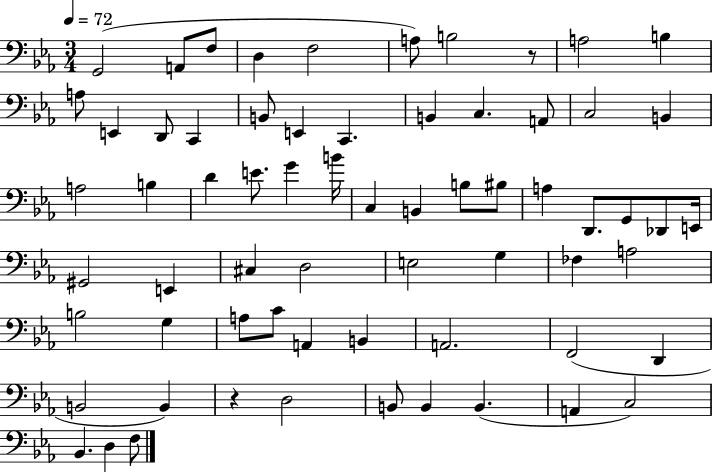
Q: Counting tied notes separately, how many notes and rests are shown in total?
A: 66